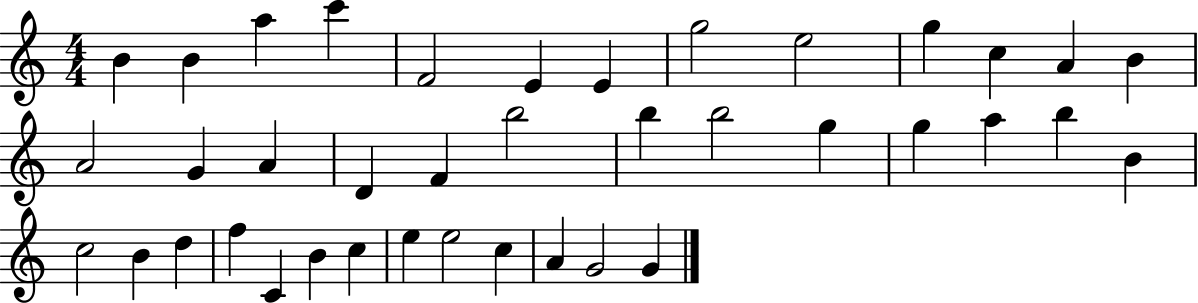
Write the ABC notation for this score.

X:1
T:
M:4/4
L:1/8
K:C
B2 B2 a2 c'2 | F4 E2 E2 | g4 e4 | g2 c2 A2 B2 |
A4 G2 A2 | D2 F2 b4 | b2 b4 g2 | g2 a2 b2 B2 |
c4 B2 d2 | f2 C2 B2 c2 | e2 e4 c2 | A2 G4 G2 |]